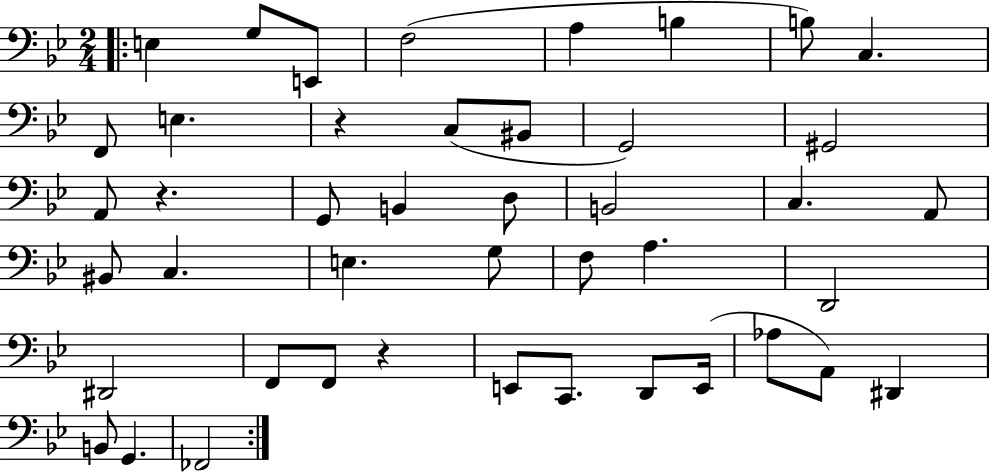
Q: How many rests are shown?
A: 3